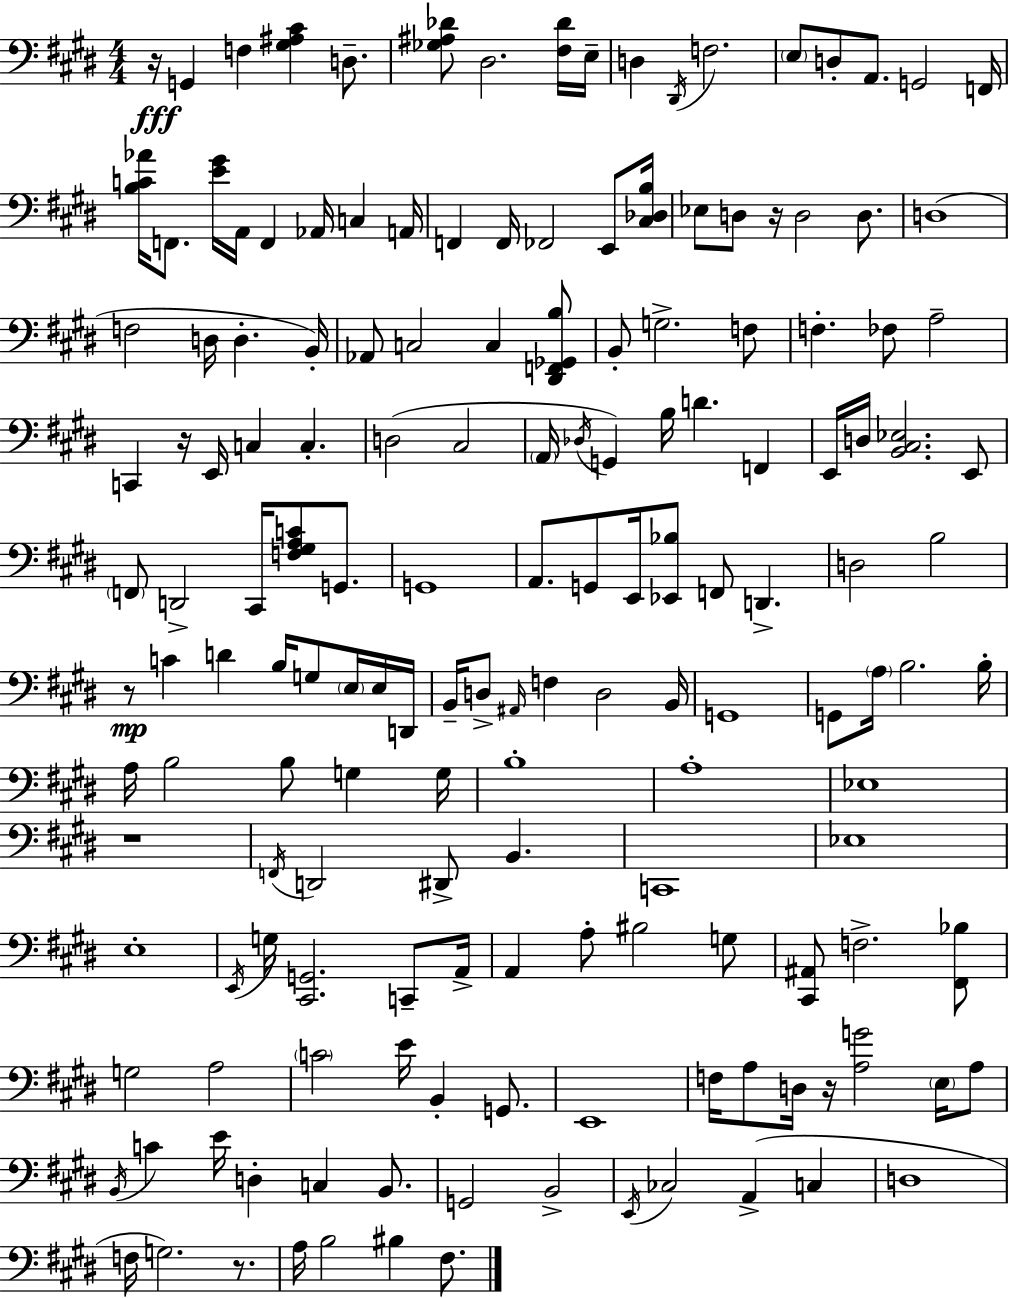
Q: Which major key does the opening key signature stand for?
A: E major